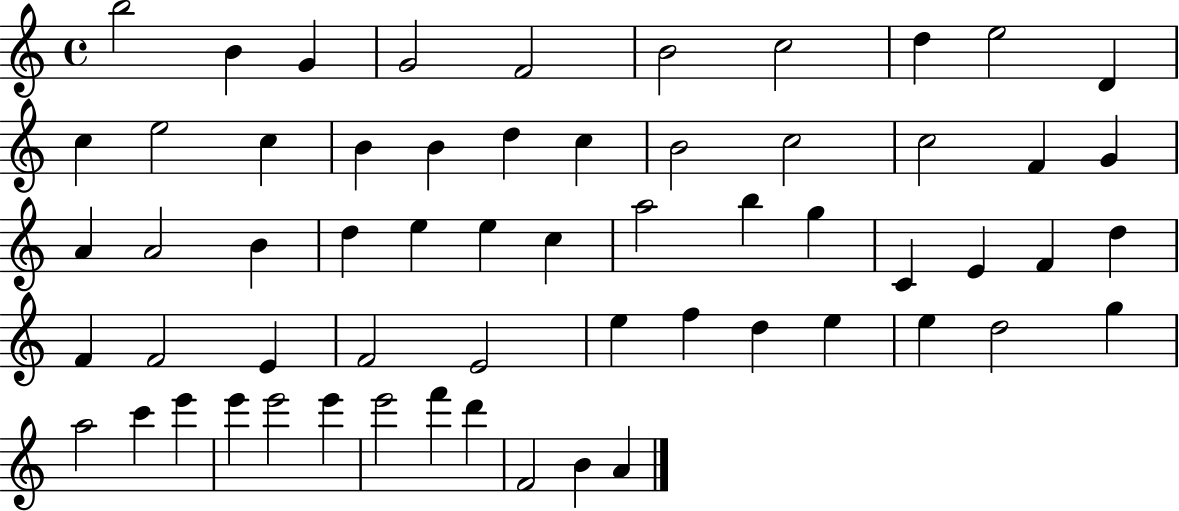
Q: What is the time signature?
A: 4/4